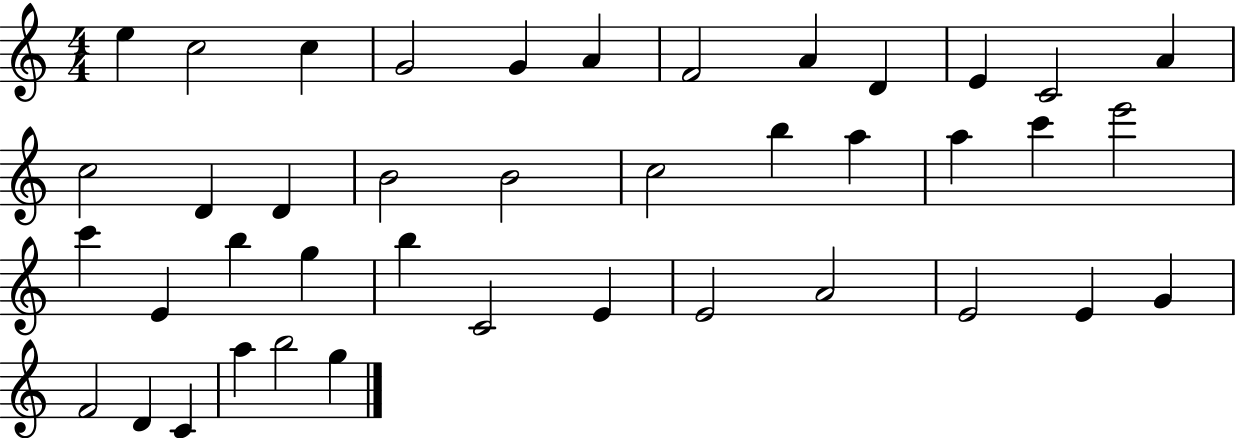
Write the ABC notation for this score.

X:1
T:
M:4/4
L:1/8
K:C
e2 c4 c2 | G4 G2 A2 | F4 A2 D2 | E2 C4 A2 |
c4 D2 D2 | B4 B4 | c4 b2 a2 | a2 c'2 e'4 |
c'2 E2 b2 g2 | b2 C4 E2 | E4 A4 | E4 E2 G2 |
F4 D2 C2 | a2 b4 g2 |]